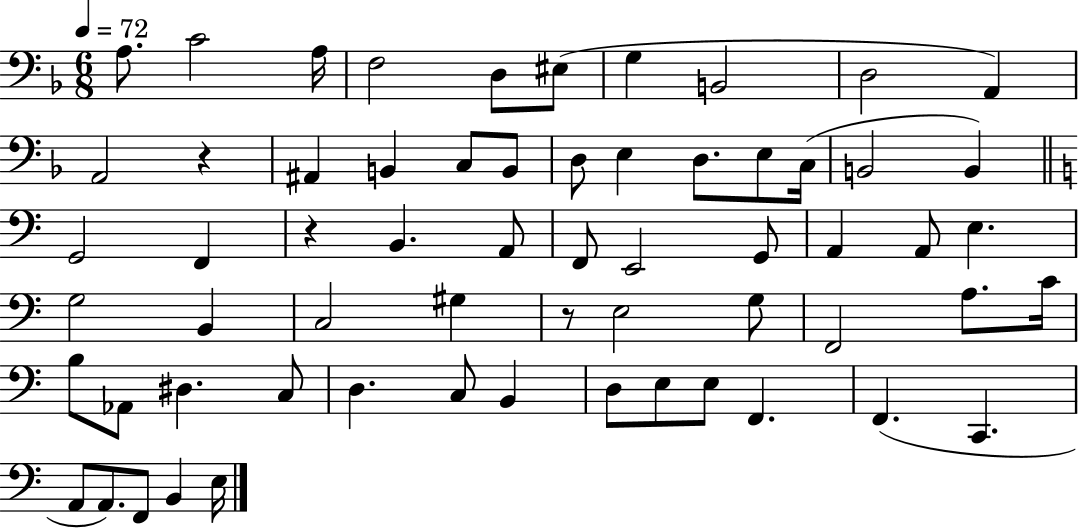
A3/e. C4/h A3/s F3/h D3/e E#3/e G3/q B2/h D3/h A2/q A2/h R/q A#2/q B2/q C3/e B2/e D3/e E3/q D3/e. E3/e C3/s B2/h B2/q G2/h F2/q R/q B2/q. A2/e F2/e E2/h G2/e A2/q A2/e E3/q. G3/h B2/q C3/h G#3/q R/e E3/h G3/e F2/h A3/e. C4/s B3/e Ab2/e D#3/q. C3/e D3/q. C3/e B2/q D3/e E3/e E3/e F2/q. F2/q. C2/q. A2/e A2/e. F2/e B2/q E3/s